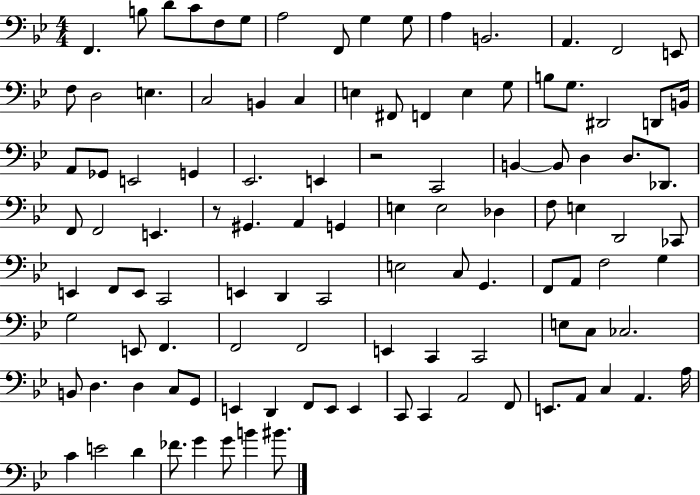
{
  \clef bass
  \numericTimeSignature
  \time 4/4
  \key bes \major
  f,4. b8 d'8 c'8 f8 g8 | a2 f,8 g4 g8 | a4 b,2. | a,4. f,2 e,8 | \break f8 d2 e4. | c2 b,4 c4 | e4 fis,8 f,4 e4 g8 | b8 g8. dis,2 d,8 b,16 | \break a,8 ges,8 e,2 g,4 | ees,2. e,4 | r2 c,2 | b,4~ b,8 d4 d8. des,8. | \break f,8 f,2 e,4. | r8 gis,4. a,4 g,4 | e4 e2 des4 | f8 e4 d,2 ces,8 | \break e,4 f,8 e,8 c,2 | e,4 d,4 c,2 | e2 c8 g,4. | f,8 a,8 f2 g4 | \break g2 e,8 f,4. | f,2 f,2 | e,4 c,4 c,2 | e8 c8 ces2. | \break b,8 d4. d4 c8 g,8 | e,4 d,4 f,8 e,8 e,4 | c,8 c,4 a,2 f,8 | e,8. a,8 c4 a,4. a16 | \break c'4 e'2 d'4 | fes'8. g'4 g'8 b'4 bis'8. | \bar "|."
}